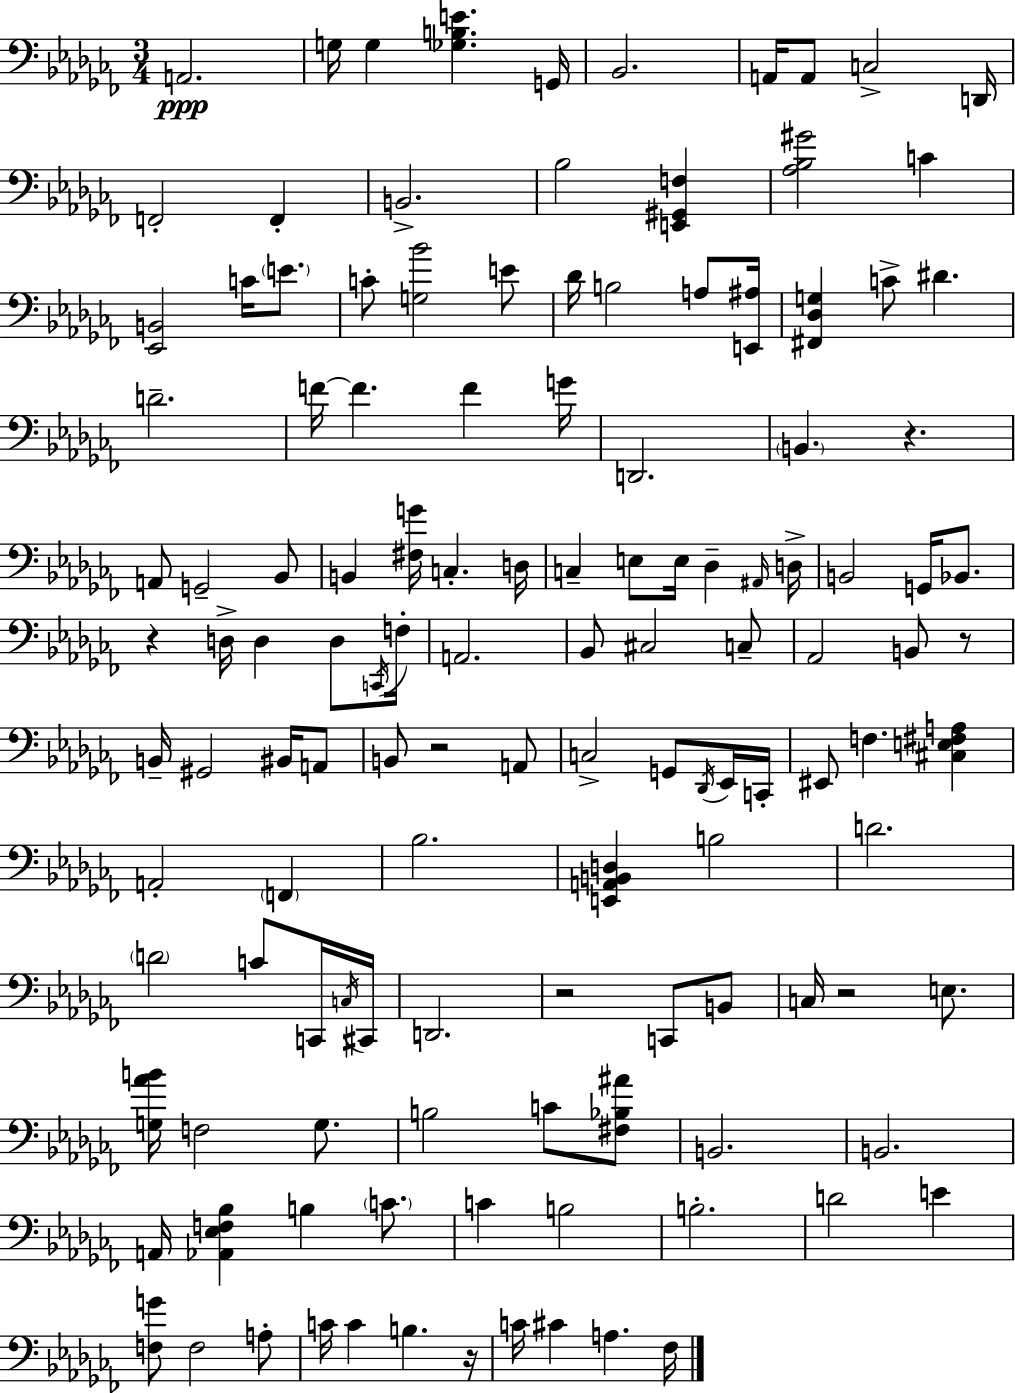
X:1
T:
M:3/4
L:1/8
K:Abm clef=bass
!ppp!=A,,6 | =G,/2 =G,2 [_G,=B,=E]3 =G,,/2 | B,,6 | =A,,/2 =A,, !accent!=C,4 =D,,/2 |
.=F,,4 .=F,,2 | !accent!=B,,6 | B,4 [=E,,^G,,=F,]2 | [A,B,^G]4 =C2 |
[E,,=B,,]4 =C/2 =E3/2 | .=C [=G,B]4 =E | D/2 =B,4 =A, [=E,,^A,]/2 | [^F,,D,=G,]2 !accent!=C ^D3 |
!tenuto!=D6 | =F/2- =F3 =F2 =G/2 | =D,,6 | =B,,3 z3 |
=A,, !tenuto!=G,,4 B,, | =B,,2 [^F,=G]/2 .=C,3 =D,/2 | !tenuto!=C,2 =E, =E,/2 !tenuto!D,2 {^A,,/2} !accent!=D,/2 | =B,,4 =G,,/2 _B,,3/2 |
z2 !accent!=D,/2 =D,2 =D, {/=C,,/2} .=F,/2 | =A,,6 | B,, ^C,4 !tenuto!=C, | A,,4 =B,, z |
!tenuto!=B,,/2 ^G,,4 ^B,,/2 =A,, | =B,, z4 =A,, | !accent!=C,4 =G,, {/D,,/2} E,,/2 .=C,,/2 | ^E,, =F,3 [^C,=E,^F,=A,]2 |
.=A,,4 =F,,2 | B,6 | [=E,,=A,,=B,,=D,]2 =B,4 | =D6 |
=D4 =C =C,,/2 {/=C,/2} ^C,,/2 | =D,,6 | z4 =C,, =B,, | =C,/2 z4 =E,3/2 |
[=G,A=B]/2 =F,4 =G,3/2 | =B,4 =C [^F,_B,^A] | =B,,6 | =B,,6 |
=A,,/2 [_A,,E,=F,B,]2 =B,2 =C3/2 | =C2 =B,4 | .=B,6 | =D4 =E2 |
[=F,=G] =F,4 .=A, | =C/2 =C2 =B,3 z/2 | =C/2 ^C2 =A,3 F,/2 |]